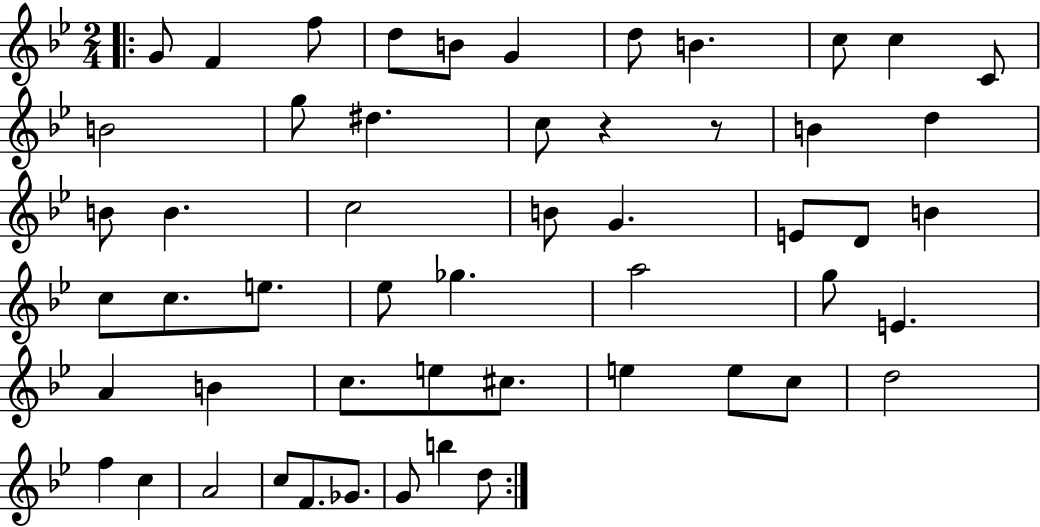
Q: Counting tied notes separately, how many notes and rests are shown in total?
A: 53